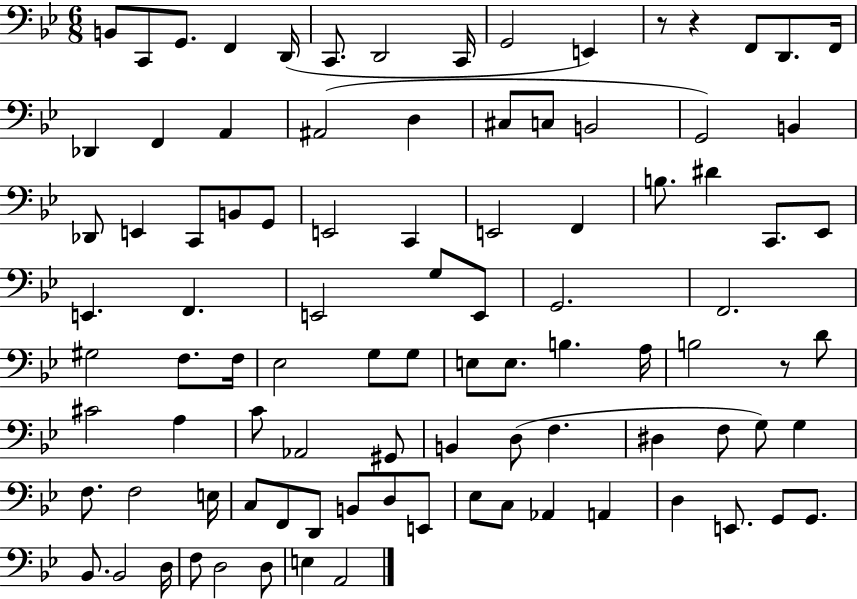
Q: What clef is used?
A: bass